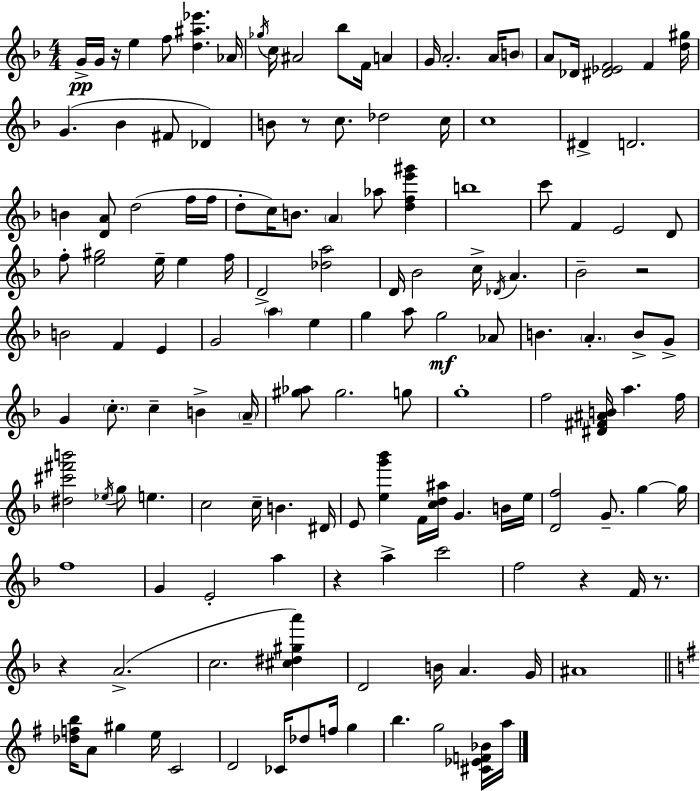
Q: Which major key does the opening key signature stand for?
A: F major